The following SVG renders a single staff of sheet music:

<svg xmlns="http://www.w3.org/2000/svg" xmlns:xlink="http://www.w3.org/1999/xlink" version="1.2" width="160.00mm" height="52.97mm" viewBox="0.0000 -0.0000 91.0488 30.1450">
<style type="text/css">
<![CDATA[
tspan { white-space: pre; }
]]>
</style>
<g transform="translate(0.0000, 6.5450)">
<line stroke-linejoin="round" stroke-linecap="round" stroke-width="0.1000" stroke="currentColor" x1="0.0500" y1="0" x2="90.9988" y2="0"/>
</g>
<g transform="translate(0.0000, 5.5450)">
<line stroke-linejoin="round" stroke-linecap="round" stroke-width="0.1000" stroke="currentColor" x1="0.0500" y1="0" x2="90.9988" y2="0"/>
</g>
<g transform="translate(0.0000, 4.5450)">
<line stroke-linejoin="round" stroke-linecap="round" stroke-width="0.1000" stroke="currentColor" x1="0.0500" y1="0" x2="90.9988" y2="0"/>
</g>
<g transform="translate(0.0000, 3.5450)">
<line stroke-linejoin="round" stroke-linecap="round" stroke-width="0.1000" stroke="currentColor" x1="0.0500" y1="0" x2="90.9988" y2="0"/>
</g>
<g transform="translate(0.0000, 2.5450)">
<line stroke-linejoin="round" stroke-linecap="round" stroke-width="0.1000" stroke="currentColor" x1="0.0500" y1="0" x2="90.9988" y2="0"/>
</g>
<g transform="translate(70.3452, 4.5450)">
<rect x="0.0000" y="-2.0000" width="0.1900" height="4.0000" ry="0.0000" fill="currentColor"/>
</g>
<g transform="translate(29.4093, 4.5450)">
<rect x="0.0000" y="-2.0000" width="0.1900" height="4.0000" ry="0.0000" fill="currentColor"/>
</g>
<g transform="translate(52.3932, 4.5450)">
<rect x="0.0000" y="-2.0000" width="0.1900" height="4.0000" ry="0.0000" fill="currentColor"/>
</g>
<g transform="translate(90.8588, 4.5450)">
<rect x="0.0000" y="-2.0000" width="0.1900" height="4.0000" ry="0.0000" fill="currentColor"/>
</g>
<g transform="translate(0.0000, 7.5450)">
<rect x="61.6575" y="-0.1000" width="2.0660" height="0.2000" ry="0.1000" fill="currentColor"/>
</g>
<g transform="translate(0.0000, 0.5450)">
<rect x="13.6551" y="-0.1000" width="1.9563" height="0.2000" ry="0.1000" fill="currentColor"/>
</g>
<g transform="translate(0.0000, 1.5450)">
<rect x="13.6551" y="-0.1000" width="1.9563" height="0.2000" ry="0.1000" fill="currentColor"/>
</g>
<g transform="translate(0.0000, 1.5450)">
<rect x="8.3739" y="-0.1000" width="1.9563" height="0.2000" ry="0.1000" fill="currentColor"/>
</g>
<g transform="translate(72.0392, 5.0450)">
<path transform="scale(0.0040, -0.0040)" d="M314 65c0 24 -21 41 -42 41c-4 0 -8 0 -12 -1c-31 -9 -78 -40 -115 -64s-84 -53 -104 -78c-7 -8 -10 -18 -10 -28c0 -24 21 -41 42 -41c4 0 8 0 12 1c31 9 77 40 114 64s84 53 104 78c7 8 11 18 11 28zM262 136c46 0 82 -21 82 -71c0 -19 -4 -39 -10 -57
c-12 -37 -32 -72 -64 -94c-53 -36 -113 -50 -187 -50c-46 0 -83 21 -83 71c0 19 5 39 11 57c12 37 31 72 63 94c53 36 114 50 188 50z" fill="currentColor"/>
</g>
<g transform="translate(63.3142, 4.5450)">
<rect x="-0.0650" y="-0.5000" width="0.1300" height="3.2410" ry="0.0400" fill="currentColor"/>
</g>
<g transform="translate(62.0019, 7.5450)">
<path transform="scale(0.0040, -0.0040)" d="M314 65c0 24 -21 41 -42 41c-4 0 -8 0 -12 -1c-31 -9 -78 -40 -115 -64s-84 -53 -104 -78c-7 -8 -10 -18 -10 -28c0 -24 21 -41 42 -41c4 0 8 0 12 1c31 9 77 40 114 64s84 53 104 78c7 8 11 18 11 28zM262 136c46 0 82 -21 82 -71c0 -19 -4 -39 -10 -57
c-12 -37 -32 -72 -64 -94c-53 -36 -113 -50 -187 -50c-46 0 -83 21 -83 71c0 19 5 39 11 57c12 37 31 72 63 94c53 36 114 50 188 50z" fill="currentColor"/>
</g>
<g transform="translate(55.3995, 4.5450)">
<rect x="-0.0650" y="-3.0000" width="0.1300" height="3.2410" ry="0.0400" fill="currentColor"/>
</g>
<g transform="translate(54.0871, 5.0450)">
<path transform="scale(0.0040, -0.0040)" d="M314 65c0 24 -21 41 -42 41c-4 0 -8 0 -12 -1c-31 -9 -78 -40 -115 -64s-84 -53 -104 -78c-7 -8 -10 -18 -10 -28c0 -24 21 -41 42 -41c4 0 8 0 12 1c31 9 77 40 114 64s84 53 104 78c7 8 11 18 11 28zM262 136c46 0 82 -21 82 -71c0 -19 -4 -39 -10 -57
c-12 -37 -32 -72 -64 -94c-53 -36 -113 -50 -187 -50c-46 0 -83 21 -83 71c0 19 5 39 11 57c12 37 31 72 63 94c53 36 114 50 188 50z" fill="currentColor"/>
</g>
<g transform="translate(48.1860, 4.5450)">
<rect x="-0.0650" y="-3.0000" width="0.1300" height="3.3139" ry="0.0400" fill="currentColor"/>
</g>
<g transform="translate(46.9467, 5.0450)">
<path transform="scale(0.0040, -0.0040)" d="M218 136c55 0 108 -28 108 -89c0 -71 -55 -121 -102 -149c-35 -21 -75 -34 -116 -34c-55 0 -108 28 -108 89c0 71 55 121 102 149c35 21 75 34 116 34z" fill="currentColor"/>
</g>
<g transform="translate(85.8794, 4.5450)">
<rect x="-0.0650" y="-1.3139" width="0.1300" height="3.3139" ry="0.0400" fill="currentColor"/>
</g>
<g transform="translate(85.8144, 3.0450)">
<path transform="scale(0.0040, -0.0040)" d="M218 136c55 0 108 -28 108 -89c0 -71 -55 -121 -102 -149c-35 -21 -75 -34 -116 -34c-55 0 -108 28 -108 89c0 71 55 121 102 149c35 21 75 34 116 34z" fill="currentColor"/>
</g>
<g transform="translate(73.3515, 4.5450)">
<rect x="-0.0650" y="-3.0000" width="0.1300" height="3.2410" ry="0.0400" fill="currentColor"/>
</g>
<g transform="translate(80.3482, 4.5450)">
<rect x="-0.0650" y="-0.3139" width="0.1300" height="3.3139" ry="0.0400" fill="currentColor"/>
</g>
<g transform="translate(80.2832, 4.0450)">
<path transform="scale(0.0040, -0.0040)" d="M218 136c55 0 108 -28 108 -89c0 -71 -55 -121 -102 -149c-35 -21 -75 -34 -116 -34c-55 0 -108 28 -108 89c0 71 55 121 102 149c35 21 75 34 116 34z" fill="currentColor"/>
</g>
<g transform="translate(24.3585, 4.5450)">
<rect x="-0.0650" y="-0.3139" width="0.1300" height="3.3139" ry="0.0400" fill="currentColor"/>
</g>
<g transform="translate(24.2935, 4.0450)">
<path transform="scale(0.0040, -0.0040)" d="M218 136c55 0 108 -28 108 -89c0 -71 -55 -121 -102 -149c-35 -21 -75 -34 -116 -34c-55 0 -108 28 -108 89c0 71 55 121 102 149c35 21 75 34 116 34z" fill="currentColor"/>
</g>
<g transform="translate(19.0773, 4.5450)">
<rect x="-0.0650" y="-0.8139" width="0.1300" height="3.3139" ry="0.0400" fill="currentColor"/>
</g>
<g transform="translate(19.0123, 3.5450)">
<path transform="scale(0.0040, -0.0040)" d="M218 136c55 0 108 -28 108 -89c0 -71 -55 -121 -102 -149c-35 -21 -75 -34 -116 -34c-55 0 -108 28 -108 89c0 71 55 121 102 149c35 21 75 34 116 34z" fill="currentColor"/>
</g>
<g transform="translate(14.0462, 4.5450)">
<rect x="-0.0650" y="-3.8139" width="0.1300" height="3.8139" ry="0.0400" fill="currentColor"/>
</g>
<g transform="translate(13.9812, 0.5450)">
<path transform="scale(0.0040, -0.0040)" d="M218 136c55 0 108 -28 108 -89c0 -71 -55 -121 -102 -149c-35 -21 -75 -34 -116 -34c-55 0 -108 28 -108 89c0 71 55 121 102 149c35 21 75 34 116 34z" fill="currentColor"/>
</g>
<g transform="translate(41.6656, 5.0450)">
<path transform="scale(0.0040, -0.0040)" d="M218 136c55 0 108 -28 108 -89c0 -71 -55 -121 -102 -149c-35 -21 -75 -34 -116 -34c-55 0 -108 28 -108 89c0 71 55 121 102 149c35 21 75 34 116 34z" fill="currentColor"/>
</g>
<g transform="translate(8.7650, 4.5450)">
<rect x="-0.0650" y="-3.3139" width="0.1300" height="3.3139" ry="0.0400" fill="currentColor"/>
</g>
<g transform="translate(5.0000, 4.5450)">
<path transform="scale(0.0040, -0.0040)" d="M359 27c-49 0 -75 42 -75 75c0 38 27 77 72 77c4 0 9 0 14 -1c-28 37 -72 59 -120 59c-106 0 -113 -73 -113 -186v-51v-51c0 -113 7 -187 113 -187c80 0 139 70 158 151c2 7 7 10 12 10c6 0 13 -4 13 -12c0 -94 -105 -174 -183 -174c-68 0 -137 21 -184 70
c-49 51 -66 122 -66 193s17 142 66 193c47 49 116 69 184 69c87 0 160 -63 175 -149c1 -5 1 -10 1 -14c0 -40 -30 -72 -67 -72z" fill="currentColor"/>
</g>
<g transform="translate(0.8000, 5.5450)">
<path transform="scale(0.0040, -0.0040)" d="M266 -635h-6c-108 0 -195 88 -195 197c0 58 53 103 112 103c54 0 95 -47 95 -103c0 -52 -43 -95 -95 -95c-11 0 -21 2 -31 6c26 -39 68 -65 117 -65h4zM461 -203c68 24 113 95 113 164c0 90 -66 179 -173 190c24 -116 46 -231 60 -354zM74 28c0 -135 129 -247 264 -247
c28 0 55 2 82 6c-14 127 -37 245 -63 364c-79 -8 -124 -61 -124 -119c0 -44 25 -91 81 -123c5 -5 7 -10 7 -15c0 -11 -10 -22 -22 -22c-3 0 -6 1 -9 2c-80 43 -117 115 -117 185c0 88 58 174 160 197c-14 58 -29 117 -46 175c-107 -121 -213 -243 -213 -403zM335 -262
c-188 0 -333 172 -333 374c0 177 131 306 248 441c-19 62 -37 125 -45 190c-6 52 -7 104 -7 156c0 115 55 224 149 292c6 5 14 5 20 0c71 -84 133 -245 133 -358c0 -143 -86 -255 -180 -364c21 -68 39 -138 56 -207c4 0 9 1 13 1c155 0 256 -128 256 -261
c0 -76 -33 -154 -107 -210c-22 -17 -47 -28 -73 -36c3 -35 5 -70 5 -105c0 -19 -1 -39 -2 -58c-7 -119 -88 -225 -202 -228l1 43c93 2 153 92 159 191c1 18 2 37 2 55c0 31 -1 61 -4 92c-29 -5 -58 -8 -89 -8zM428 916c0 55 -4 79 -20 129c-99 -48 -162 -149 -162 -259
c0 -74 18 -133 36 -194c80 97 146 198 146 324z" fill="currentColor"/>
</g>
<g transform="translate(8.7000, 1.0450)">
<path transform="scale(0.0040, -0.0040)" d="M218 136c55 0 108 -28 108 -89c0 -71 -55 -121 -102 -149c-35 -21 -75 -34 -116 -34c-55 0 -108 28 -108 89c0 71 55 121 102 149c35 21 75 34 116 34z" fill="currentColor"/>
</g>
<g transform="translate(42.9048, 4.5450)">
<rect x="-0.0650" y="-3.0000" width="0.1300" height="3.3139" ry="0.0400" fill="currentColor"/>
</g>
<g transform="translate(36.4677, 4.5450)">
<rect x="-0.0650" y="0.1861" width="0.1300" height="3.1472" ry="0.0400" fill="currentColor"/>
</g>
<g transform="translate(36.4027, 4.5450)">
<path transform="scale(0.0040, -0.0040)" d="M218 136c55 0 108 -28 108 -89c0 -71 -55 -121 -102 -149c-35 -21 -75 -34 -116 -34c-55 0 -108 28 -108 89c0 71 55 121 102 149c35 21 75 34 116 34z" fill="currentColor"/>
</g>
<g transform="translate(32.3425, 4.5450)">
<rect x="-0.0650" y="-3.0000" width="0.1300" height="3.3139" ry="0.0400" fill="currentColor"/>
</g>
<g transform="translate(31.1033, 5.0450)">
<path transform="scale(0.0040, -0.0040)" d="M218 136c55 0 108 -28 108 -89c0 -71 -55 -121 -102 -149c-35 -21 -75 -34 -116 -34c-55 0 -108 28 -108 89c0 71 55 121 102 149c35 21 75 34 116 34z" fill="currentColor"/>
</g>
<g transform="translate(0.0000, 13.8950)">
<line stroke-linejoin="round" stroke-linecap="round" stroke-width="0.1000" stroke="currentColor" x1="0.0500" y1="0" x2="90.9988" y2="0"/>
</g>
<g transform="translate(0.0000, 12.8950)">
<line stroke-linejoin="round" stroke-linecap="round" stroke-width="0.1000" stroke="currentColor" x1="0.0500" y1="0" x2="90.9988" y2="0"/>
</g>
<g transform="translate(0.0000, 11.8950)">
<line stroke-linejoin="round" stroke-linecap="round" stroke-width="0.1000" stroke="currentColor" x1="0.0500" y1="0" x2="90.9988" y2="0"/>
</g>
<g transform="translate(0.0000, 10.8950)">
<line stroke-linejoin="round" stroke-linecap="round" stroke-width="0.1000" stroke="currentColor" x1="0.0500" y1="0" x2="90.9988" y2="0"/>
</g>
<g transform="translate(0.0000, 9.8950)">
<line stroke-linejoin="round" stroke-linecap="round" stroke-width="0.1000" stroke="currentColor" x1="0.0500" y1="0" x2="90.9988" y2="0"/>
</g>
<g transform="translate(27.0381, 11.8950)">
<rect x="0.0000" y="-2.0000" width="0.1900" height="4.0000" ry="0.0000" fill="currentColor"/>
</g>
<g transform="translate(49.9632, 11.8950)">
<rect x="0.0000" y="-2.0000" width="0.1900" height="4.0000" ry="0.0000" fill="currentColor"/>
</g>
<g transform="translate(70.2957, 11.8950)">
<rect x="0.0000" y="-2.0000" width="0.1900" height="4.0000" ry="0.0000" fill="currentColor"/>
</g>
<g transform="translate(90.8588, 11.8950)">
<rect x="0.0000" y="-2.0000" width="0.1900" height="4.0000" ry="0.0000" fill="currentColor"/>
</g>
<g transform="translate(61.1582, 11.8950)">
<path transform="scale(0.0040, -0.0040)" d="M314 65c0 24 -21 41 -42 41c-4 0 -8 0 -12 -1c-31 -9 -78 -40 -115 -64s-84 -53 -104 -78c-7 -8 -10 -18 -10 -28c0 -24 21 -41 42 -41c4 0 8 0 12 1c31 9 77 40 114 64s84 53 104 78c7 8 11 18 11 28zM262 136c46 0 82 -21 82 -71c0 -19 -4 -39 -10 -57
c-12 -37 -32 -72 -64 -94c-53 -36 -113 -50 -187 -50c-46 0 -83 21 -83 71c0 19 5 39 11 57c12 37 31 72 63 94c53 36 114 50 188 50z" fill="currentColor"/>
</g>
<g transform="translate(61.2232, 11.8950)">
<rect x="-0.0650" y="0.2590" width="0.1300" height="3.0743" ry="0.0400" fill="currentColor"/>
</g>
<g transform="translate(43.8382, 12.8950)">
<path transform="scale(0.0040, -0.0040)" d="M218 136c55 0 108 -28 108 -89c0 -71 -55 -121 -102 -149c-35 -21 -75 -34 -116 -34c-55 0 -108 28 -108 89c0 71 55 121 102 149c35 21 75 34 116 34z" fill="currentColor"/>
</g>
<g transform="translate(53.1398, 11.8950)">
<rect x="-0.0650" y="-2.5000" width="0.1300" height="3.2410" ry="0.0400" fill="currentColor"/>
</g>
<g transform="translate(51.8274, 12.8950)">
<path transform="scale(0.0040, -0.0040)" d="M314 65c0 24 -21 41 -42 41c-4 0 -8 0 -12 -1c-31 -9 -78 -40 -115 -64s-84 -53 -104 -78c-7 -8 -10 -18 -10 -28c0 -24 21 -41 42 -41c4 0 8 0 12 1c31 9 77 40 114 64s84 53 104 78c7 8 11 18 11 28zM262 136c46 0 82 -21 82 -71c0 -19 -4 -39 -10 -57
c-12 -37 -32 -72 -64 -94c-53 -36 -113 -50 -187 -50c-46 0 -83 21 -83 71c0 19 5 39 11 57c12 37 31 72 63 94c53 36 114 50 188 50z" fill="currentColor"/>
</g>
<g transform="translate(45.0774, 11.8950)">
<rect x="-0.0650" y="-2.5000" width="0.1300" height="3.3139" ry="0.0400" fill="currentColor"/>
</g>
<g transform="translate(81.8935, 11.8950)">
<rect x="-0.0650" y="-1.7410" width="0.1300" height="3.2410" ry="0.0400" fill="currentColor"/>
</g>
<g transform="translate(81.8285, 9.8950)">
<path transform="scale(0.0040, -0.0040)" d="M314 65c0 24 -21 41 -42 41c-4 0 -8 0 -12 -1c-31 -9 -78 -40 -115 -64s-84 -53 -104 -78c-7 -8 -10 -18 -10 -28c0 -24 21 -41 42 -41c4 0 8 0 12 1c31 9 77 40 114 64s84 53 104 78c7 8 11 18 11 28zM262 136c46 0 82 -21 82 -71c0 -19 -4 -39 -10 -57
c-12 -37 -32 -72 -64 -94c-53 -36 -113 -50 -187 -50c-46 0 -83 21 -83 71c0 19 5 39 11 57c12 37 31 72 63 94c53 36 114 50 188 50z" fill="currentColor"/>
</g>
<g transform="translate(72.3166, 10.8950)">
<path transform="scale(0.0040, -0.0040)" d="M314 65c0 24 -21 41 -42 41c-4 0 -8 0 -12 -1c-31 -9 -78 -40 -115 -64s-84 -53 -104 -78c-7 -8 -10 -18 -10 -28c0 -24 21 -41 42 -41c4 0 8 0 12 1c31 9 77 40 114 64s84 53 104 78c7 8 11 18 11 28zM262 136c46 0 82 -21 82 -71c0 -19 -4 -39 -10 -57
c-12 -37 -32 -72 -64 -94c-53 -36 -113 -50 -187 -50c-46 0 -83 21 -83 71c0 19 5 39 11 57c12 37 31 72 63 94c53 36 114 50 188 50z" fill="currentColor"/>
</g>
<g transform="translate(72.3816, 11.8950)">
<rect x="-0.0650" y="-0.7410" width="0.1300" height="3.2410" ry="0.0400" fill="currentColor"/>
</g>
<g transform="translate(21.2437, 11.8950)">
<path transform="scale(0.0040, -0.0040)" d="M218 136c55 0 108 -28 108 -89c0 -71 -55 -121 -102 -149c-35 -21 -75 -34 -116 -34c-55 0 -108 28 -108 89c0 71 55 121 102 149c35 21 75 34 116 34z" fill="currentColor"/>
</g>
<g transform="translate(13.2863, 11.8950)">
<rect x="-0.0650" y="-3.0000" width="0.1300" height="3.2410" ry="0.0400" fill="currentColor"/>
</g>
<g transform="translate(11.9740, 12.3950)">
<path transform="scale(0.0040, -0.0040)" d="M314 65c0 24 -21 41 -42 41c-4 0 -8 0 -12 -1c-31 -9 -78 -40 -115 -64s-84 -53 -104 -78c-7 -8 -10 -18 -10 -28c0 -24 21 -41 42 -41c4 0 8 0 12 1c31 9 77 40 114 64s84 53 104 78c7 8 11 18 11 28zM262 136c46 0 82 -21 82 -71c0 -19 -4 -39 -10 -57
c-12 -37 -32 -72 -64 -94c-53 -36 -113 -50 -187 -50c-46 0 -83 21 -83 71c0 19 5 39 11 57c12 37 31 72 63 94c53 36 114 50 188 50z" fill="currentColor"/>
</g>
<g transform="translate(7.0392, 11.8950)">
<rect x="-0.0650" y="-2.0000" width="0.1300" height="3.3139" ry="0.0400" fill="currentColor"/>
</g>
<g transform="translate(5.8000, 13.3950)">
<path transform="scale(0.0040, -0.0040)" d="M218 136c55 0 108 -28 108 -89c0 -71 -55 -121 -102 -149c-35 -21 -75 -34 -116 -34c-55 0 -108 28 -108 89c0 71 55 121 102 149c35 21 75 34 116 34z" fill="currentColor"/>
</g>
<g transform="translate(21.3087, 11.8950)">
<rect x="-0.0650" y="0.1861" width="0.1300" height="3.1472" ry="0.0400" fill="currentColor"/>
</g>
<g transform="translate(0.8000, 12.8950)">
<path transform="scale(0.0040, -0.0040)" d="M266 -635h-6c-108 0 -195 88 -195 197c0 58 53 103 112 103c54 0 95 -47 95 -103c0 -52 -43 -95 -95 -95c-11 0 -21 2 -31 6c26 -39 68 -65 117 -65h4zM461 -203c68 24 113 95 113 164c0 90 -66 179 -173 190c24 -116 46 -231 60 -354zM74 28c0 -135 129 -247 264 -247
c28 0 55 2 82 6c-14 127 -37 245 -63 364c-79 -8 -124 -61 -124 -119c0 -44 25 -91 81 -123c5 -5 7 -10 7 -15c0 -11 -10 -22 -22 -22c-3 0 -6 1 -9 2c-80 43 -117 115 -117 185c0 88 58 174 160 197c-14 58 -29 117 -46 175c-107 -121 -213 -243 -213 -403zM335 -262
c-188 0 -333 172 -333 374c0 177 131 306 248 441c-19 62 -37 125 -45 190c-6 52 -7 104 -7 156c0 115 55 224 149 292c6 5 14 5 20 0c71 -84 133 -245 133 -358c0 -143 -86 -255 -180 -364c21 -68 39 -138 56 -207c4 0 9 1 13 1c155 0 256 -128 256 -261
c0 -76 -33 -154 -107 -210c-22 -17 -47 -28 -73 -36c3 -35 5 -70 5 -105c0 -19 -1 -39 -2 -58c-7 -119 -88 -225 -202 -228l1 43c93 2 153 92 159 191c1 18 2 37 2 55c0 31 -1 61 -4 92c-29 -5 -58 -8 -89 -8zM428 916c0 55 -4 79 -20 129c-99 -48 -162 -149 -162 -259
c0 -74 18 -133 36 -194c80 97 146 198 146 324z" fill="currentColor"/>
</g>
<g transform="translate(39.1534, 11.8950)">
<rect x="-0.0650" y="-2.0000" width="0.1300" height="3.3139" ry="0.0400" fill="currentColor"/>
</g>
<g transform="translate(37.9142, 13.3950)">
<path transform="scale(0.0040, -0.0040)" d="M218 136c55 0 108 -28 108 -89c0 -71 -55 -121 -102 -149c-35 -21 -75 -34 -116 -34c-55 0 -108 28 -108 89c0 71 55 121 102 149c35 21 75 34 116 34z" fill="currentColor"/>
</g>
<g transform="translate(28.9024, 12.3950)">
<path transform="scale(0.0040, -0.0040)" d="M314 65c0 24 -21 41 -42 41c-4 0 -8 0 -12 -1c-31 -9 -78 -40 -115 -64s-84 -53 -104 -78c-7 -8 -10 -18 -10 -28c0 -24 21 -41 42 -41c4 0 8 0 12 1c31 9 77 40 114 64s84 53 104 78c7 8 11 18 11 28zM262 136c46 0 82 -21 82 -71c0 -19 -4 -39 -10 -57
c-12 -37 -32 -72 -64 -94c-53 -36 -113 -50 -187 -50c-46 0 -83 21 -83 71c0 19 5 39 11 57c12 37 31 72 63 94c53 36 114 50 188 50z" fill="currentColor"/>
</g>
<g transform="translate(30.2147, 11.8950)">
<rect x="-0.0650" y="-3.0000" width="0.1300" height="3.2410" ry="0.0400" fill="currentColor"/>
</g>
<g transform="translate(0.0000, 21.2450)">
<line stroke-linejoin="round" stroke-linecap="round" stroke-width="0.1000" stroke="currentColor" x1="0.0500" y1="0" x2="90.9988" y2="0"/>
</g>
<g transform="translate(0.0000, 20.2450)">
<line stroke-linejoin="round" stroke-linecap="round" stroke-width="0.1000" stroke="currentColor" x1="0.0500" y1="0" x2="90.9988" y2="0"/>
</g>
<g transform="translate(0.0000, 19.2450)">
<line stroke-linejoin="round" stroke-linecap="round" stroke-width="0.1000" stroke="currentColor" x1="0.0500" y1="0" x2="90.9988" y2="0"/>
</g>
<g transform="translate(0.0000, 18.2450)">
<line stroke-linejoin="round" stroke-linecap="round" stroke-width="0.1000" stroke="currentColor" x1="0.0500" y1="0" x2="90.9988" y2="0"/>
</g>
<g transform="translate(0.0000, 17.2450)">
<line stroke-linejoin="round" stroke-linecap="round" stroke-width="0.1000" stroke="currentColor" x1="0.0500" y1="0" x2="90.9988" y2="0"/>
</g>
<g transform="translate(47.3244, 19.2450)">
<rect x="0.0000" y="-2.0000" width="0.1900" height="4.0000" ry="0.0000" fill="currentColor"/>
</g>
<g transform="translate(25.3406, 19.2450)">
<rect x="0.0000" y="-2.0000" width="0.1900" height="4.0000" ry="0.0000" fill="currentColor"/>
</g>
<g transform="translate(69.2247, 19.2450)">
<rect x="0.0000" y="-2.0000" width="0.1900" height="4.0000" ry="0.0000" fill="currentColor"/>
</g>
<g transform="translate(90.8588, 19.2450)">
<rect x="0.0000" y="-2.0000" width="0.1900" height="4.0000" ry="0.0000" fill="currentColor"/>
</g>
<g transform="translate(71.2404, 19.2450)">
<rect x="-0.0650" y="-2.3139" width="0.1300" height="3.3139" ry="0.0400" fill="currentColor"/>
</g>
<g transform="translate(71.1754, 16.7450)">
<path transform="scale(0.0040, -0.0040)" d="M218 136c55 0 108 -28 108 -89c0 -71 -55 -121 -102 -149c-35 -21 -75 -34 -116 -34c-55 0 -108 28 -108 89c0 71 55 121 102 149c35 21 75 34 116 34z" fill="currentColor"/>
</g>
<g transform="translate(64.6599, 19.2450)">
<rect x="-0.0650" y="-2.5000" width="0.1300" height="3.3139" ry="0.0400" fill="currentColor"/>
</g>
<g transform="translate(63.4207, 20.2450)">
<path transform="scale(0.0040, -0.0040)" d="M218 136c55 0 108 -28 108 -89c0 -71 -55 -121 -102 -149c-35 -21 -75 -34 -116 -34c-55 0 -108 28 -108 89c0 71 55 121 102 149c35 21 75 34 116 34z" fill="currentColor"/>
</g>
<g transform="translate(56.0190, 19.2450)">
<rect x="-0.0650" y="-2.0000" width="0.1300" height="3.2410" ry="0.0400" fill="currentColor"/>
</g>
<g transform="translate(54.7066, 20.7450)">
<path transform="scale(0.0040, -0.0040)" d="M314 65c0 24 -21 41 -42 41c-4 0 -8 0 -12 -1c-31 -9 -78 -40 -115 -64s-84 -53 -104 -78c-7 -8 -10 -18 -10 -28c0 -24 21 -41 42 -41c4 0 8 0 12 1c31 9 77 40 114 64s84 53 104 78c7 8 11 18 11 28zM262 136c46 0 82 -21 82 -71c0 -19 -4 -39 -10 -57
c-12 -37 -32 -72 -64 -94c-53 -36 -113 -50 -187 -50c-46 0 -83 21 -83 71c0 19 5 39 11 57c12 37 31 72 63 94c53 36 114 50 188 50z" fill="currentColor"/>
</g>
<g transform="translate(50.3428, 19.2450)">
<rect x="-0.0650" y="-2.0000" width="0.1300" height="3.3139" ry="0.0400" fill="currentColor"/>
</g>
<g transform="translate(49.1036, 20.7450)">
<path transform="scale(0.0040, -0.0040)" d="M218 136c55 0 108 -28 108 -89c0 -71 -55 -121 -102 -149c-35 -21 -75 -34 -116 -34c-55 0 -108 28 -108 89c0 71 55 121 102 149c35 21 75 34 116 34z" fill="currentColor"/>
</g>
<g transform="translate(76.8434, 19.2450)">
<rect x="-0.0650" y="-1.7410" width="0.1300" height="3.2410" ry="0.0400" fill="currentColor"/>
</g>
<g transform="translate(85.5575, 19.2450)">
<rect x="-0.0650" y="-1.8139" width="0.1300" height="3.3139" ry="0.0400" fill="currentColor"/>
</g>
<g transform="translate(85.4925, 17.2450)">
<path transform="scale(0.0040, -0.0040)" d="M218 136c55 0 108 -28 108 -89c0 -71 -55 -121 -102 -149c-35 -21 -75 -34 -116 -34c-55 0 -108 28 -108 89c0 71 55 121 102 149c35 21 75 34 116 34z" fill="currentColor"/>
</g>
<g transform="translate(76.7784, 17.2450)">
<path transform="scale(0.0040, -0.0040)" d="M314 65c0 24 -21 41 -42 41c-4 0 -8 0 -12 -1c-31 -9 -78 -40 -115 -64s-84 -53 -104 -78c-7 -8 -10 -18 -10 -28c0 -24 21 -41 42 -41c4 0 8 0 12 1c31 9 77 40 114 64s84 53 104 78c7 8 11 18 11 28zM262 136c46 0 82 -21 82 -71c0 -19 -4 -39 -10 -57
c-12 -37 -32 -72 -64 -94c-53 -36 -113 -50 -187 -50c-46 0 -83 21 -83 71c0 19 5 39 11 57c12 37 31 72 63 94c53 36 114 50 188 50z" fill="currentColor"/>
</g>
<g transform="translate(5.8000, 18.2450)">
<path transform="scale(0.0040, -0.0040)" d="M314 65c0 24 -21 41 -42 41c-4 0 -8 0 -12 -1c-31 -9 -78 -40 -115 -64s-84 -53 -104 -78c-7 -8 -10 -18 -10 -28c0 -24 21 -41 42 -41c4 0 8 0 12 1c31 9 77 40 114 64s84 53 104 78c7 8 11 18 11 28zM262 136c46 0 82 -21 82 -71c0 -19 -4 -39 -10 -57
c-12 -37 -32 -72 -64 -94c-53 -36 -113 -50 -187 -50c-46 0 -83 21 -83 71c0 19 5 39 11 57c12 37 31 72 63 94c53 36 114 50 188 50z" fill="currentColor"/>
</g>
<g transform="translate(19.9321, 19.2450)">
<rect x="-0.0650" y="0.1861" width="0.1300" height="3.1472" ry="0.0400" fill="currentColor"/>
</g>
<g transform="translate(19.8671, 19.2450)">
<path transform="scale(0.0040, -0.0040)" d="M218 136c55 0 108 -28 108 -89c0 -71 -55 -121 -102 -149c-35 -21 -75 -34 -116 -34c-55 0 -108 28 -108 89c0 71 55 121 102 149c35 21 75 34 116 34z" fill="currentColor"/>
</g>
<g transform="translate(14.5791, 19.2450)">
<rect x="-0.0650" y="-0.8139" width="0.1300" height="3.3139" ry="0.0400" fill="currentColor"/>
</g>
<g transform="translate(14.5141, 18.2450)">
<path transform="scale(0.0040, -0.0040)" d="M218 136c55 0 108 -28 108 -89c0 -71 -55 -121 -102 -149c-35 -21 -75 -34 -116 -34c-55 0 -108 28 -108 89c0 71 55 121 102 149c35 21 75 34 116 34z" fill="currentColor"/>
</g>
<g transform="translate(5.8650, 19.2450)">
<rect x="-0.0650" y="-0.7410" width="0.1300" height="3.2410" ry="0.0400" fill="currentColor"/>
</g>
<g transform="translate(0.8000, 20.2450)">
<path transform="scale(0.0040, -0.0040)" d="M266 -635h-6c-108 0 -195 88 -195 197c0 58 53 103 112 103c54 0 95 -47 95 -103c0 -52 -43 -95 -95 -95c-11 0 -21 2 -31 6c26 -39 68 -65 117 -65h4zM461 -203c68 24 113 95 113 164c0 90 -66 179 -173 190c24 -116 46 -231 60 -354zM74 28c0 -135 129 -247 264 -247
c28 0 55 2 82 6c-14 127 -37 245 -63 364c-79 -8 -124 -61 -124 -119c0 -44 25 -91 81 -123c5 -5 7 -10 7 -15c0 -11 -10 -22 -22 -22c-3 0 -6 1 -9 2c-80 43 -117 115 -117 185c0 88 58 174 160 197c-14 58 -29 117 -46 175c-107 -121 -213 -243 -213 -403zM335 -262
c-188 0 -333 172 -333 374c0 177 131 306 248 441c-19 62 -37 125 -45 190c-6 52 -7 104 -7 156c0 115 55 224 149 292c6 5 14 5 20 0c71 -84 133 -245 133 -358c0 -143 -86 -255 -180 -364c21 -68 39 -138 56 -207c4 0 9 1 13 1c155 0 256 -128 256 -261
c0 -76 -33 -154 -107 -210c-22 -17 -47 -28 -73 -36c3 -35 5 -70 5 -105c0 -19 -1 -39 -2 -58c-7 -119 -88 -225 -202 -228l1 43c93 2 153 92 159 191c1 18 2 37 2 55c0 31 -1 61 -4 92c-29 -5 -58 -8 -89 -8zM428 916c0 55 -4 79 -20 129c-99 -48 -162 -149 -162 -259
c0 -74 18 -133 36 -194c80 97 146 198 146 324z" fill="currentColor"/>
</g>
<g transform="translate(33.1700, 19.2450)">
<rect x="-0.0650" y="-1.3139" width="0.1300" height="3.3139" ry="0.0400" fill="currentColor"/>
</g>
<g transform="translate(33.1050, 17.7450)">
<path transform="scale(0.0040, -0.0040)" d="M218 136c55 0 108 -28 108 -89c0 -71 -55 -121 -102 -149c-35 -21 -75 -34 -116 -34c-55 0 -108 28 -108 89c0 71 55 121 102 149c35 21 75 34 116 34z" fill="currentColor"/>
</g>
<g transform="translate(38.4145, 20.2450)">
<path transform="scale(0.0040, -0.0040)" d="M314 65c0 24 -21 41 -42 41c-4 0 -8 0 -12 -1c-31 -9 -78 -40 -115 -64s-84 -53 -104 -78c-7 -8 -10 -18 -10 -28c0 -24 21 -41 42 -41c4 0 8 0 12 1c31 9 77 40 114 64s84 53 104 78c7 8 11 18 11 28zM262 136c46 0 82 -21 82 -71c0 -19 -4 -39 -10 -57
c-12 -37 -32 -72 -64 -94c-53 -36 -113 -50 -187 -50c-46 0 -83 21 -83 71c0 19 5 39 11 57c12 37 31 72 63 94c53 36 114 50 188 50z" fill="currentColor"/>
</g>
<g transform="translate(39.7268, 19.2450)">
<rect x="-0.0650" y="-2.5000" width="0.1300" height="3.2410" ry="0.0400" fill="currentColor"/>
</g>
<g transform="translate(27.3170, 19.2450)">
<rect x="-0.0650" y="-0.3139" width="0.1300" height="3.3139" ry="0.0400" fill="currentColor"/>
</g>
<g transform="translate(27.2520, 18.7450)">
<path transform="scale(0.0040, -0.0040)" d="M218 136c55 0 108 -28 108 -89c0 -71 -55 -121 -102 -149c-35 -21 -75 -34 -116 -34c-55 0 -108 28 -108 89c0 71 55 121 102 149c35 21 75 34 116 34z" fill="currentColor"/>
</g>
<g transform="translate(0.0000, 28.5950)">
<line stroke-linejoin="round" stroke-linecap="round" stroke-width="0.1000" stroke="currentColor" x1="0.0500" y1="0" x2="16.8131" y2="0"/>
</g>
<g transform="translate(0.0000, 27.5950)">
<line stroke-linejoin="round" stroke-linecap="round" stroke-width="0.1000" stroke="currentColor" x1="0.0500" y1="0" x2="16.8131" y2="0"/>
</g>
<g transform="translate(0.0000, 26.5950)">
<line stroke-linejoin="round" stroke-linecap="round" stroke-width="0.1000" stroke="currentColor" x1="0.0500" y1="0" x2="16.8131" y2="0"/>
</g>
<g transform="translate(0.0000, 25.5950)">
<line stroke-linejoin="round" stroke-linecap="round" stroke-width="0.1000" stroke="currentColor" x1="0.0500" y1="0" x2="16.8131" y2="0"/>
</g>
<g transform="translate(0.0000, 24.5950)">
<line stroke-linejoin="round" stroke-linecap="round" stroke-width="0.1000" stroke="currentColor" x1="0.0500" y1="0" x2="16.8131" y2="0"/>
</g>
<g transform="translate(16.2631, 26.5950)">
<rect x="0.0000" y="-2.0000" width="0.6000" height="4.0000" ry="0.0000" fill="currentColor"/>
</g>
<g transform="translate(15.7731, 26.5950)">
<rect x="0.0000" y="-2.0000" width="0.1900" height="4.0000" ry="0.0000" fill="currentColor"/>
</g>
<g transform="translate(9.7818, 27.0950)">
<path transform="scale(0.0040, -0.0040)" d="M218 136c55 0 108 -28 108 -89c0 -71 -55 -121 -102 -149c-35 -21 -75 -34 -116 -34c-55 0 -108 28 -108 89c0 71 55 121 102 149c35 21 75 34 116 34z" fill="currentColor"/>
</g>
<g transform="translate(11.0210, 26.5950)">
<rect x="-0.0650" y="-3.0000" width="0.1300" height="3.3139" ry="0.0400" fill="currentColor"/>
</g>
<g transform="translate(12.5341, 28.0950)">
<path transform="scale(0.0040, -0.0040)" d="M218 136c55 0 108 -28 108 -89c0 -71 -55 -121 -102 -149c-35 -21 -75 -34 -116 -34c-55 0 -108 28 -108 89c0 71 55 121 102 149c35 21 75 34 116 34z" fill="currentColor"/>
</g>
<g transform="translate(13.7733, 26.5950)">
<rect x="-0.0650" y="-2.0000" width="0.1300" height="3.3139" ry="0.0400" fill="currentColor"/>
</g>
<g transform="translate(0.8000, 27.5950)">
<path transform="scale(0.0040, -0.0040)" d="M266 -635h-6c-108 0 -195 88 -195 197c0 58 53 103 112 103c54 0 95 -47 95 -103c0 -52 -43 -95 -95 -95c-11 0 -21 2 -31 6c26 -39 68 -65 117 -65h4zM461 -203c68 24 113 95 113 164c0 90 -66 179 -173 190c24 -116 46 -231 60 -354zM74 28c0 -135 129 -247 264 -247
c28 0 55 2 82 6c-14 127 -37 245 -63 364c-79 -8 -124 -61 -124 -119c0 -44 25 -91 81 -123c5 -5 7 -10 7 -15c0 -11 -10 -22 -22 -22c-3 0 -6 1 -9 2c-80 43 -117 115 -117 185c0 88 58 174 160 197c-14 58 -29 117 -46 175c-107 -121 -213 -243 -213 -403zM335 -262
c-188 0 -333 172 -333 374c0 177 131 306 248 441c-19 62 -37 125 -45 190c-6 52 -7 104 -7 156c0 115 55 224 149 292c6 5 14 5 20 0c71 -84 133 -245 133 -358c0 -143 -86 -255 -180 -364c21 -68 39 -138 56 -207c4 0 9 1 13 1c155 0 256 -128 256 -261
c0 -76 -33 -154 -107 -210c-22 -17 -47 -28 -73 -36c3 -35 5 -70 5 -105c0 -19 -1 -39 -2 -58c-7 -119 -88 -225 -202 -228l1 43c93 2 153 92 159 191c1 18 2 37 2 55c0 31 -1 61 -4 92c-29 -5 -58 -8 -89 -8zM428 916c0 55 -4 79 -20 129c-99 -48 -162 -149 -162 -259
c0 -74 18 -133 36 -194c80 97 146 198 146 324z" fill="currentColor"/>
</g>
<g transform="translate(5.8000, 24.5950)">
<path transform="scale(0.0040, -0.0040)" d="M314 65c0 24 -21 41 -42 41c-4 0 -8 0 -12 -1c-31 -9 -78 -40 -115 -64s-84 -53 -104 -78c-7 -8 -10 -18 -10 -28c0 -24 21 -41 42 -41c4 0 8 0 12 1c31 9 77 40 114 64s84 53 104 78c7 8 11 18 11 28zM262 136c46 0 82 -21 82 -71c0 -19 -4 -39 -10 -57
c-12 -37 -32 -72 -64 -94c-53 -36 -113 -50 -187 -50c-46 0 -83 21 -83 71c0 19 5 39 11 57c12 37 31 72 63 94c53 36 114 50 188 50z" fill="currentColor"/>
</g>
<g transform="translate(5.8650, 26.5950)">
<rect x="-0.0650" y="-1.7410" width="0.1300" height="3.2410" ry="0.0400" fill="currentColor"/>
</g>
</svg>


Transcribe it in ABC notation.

X:1
T:
M:C
L:1/8
K:C
b2 c'2 d2 c2 | A2 B2 A2 A2 | A4 C4 | A4 c2 e2 |
F2 A4 B2 | A4 F2 G2 | G4 B4 | d4 f4 |
d4 d2 B2 | c2 e2 G4 | F2 F4 G2 | g2 f4 f2 |
f4 A2 F2 |]